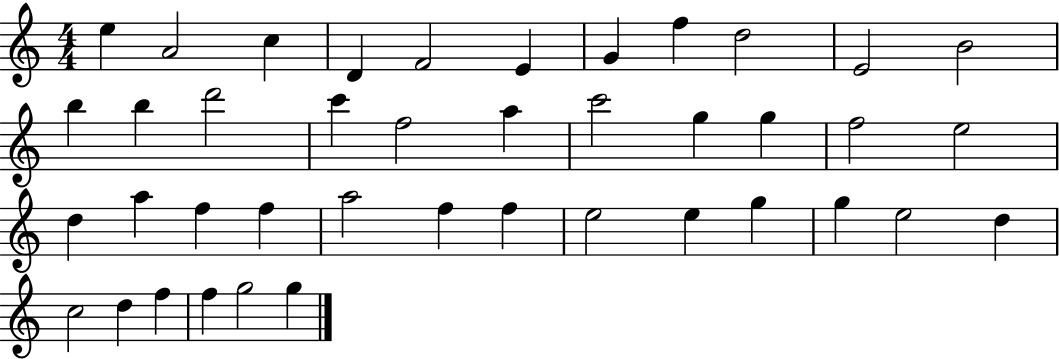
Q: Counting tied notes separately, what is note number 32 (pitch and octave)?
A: G5